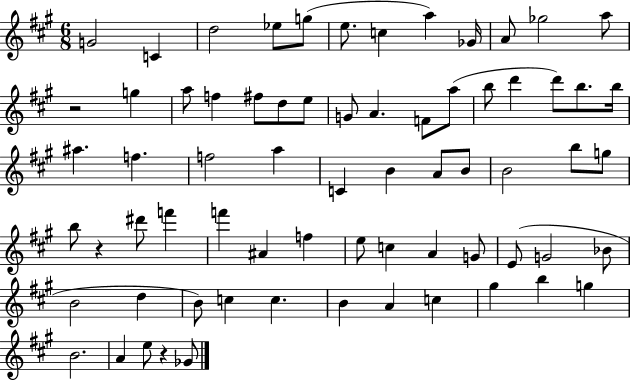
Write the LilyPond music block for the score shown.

{
  \clef treble
  \numericTimeSignature
  \time 6/8
  \key a \major
  g'2 c'4 | d''2 ees''8 g''8( | e''8. c''4 a''4) ges'16 | a'8 ges''2 a''8 | \break r2 g''4 | a''8 f''4 fis''8 d''8 e''8 | g'8 a'4. f'8 a''8( | b''8 d'''4 d'''8) b''8. b''16 | \break ais''4. f''4. | f''2 a''4 | c'4 b'4 a'8 b'8 | b'2 b''8 g''8 | \break b''8 r4 dis'''8 f'''4 | f'''4 ais'4 f''4 | e''8 c''4 a'4 g'8 | e'8( g'2 bes'8 | \break b'2 d''4 | b'8) c''4 c''4. | b'4 a'4 c''4 | gis''4 b''4 g''4 | \break b'2. | a'4 e''8 r4 ges'8 | \bar "|."
}